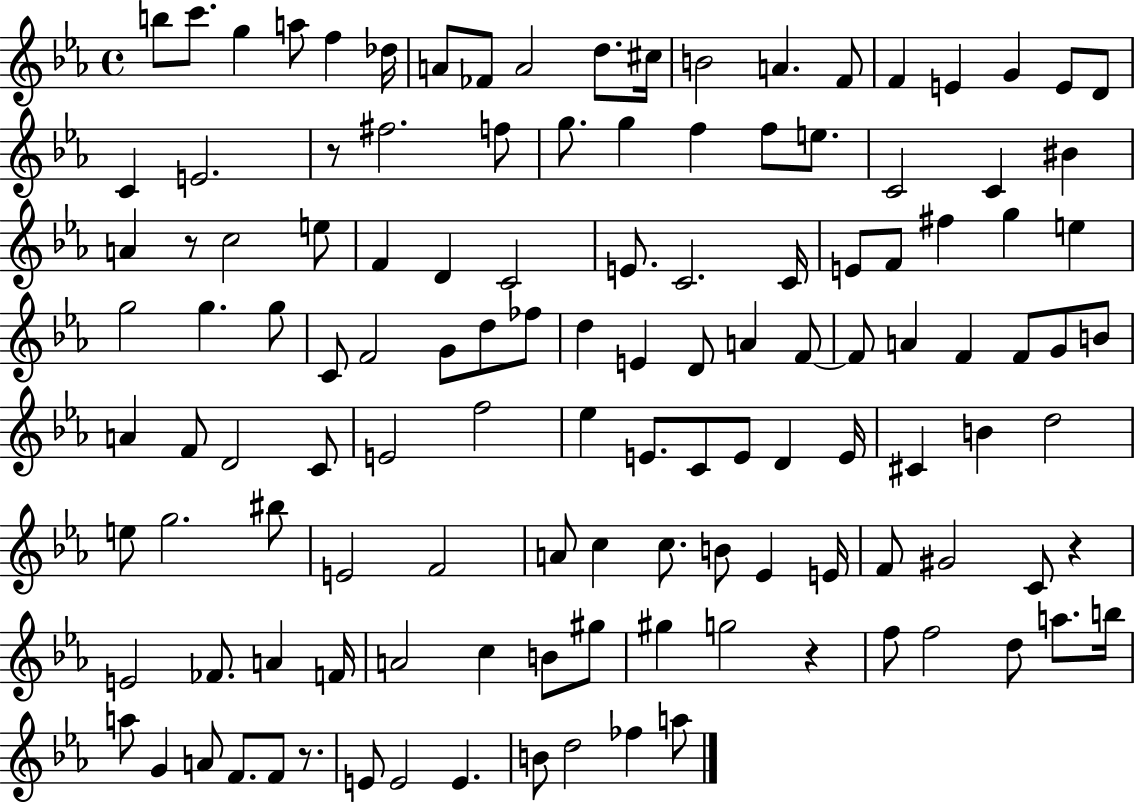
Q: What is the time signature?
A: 4/4